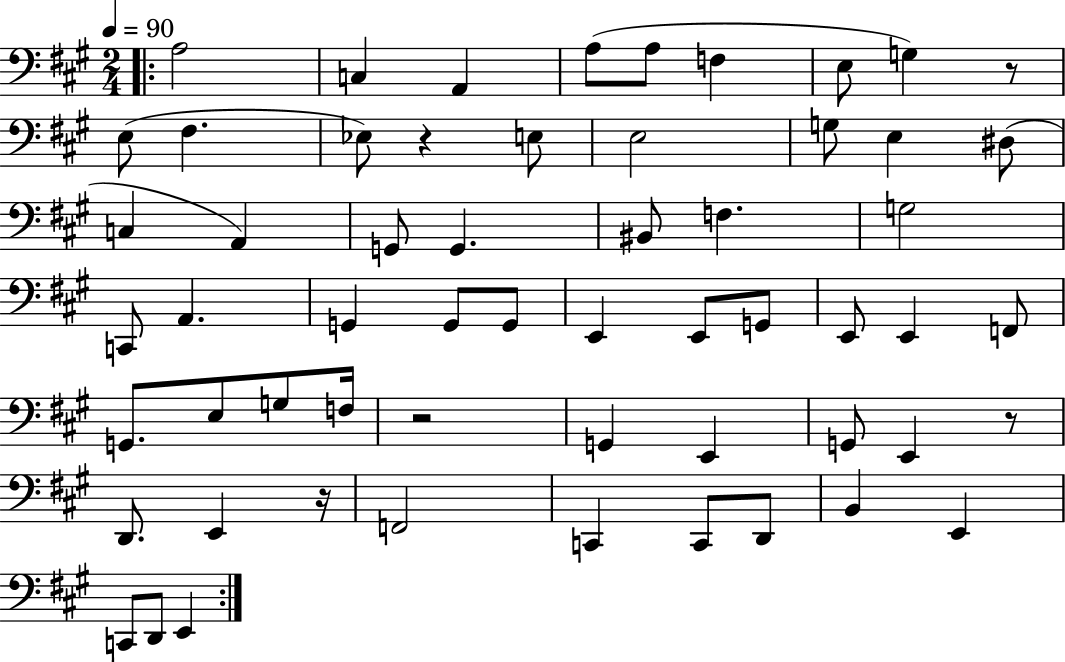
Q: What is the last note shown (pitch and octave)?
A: E2